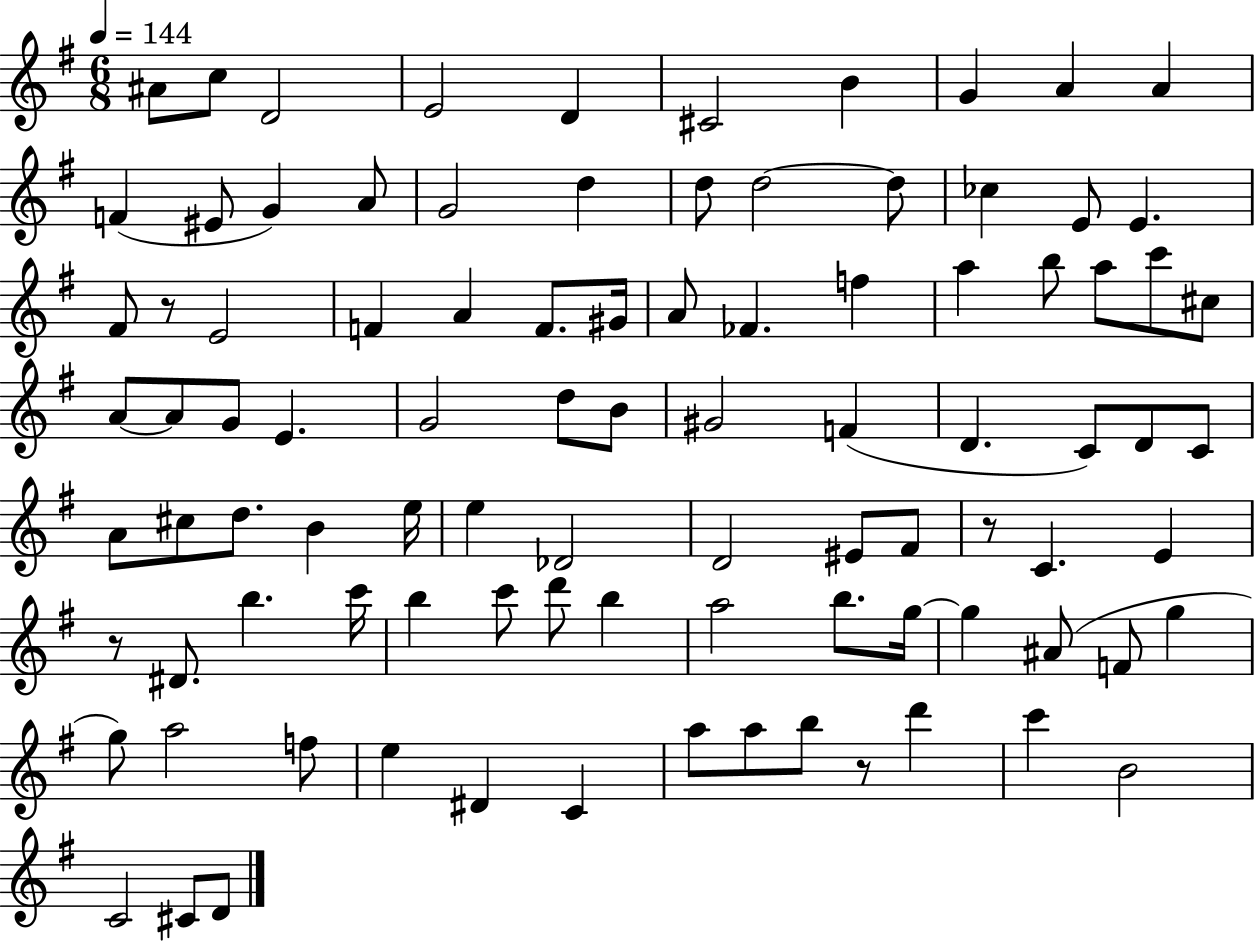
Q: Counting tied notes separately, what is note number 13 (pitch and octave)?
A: G4